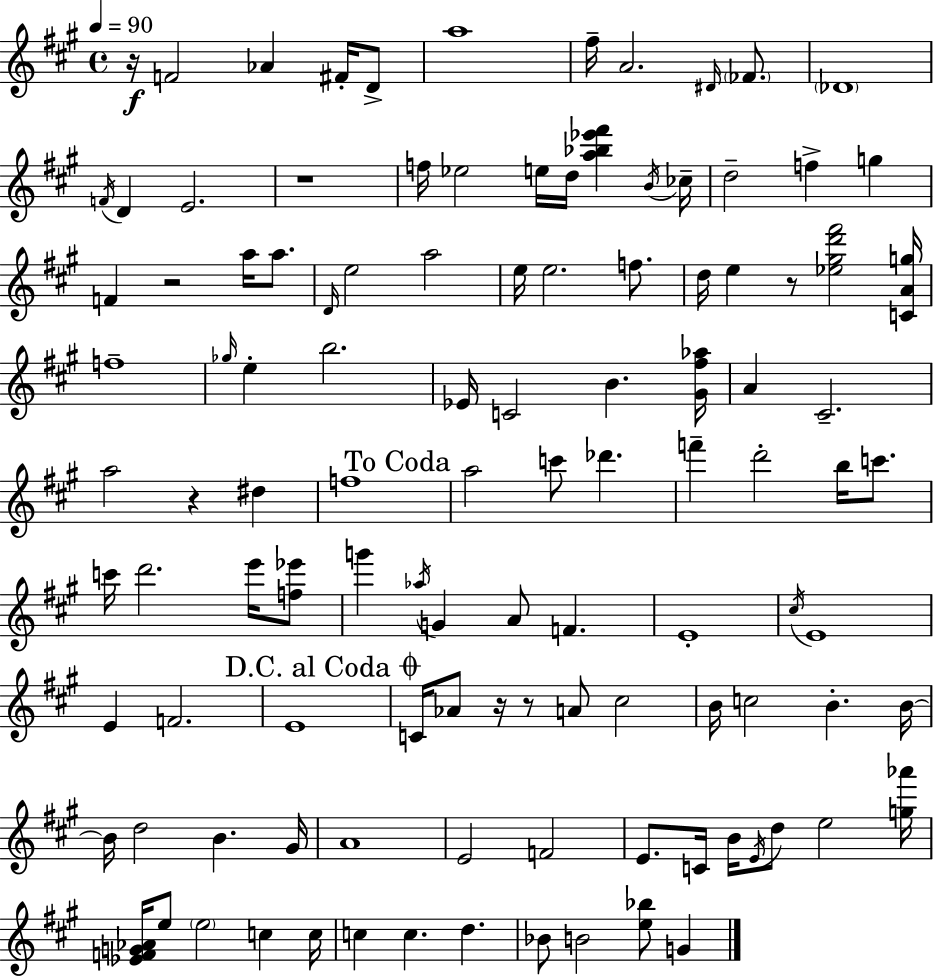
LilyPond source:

{
  \clef treble
  \time 4/4
  \defaultTimeSignature
  \key a \major
  \tempo 4 = 90
  r16\f f'2 aes'4 fis'16-. d'8-> | a''1 | fis''16-- a'2. \grace { dis'16 } \parenthesize fes'8. | \parenthesize des'1 | \break \acciaccatura { f'16 } d'4 e'2. | r1 | f''16 ees''2 e''16 d''16 <a'' bes'' ees''' fis'''>4 \acciaccatura { b'16 } ces''16-- | d''2-- f''4-> g''4 | \break f'4 r2 a''16 a''8. | \grace { d'16 } e''2 a''2 | e''16 e''2. f''8. | d''16 e''4 r8 <ees'' gis'' d''' fis'''>2 <c' a' g''>16 | \break f''1-- | \grace { ges''16 } e''4-. b''2. | ees'16 c'2 b'4. <gis' fis'' aes''>16 | a'4 cis'2.-- | \break a''2 r4 dis''4 | f''1 | \once \override Score.RehearsalMark.break-visibility = #begin-of-line-invisible \once \override Score.RehearsalMark.self-alignment-X = #RIGHT \mark "To Coda" a''2 c'''8 des'''4. | f'''4-- d'''2-. b''16 c'''8. | \break c'''16 d'''2. e'''16 <f'' ees'''>8 | g'''4 \acciaccatura { aes''16 } g'4 a'8 f'4. | e'1-. | \acciaccatura { cis''16 } e'1 | \break e'4 f'2. | e'1 | \once \override Score.RehearsalMark.break-visibility = #begin-of-line-invisible \once \override Score.RehearsalMark.self-alignment-X = #RIGHT \mark "D.C. al Coda" <>^\markup { \musicglyph "scripts.coda" } c'16 aes'8 r16 r8 a'8 cis''2 | b'16 c''2 b'4.-. b'16~ | \break b'16 d''2 b'4. gis'16 | a'1 | e'2 f'2 | e'8. c'16 b'16 \acciaccatura { e'16 } d''8 e''2 <g'' aes'''>16 | \break <ees' f' g' aes'>16 e''8 \parenthesize e''2 c''4 c''16 | c''4 c''4. d''4. | bes'8 b'2 <e'' bes''>8 g'4 | \bar "|."
}